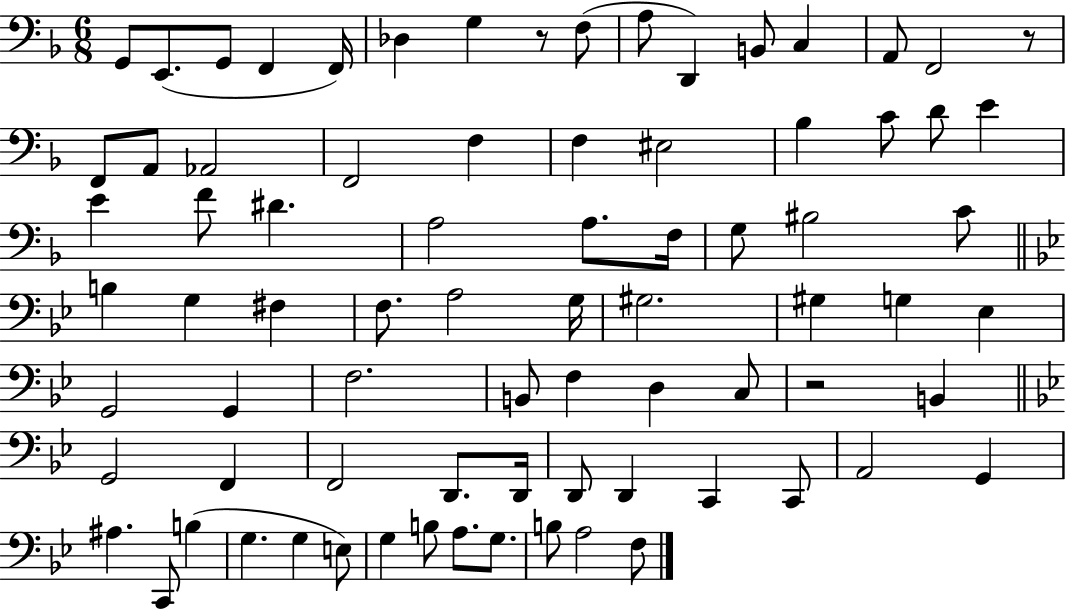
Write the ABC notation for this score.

X:1
T:
M:6/8
L:1/8
K:F clef=bass
G,, (E,,3/2 G,, F,,2 F,,/2) | _D,2 G,2 z (F, | A, D,,2) =B,, C,2 | A,, F,,4 z |
F,, A,, _A,,4 | F,,4 F,2 | F,2 ^E,4 | B,2 C D E2 |
E2 F ^D3 | A,4 A,3/2 F,/2 | G, ^B,4 C ||
K:Bb clef=bass
=B,2 G,2 ^F,2 | F,3/2 A,4 G,/2 | ^G,6 | ^G,2 =G,2 E,2 |
G,,4 G,,2 | F,6 | =B,, F,2 D,2 C, | z4 =B,,2 ||
K:Gm clef=bass
G,,4 F,,2 | F,,4 D,,3/2 D,,/2 | D,, D,,2 C,,2 C,, | A,,4 G,,2 |
^A,3 C,, (=B,2 | G,3 G,2 =E,) | G,2 =B, A,3/2 G,3/2 | =B, A,4 F, |]